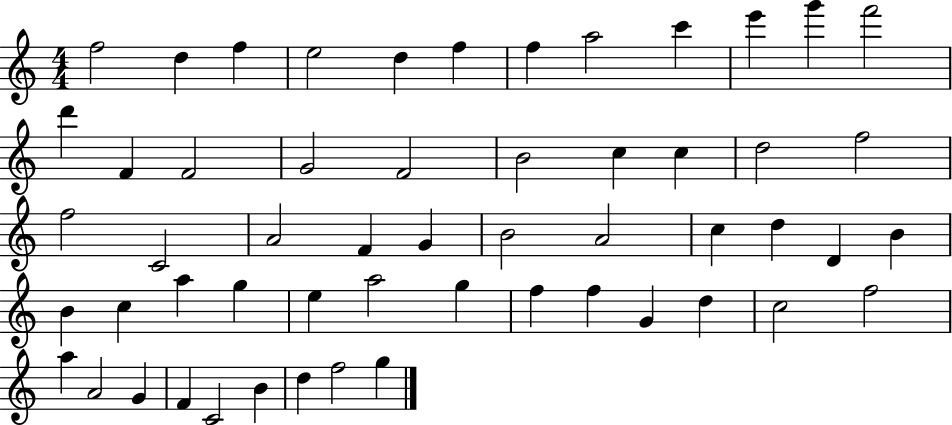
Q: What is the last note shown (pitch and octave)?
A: G5